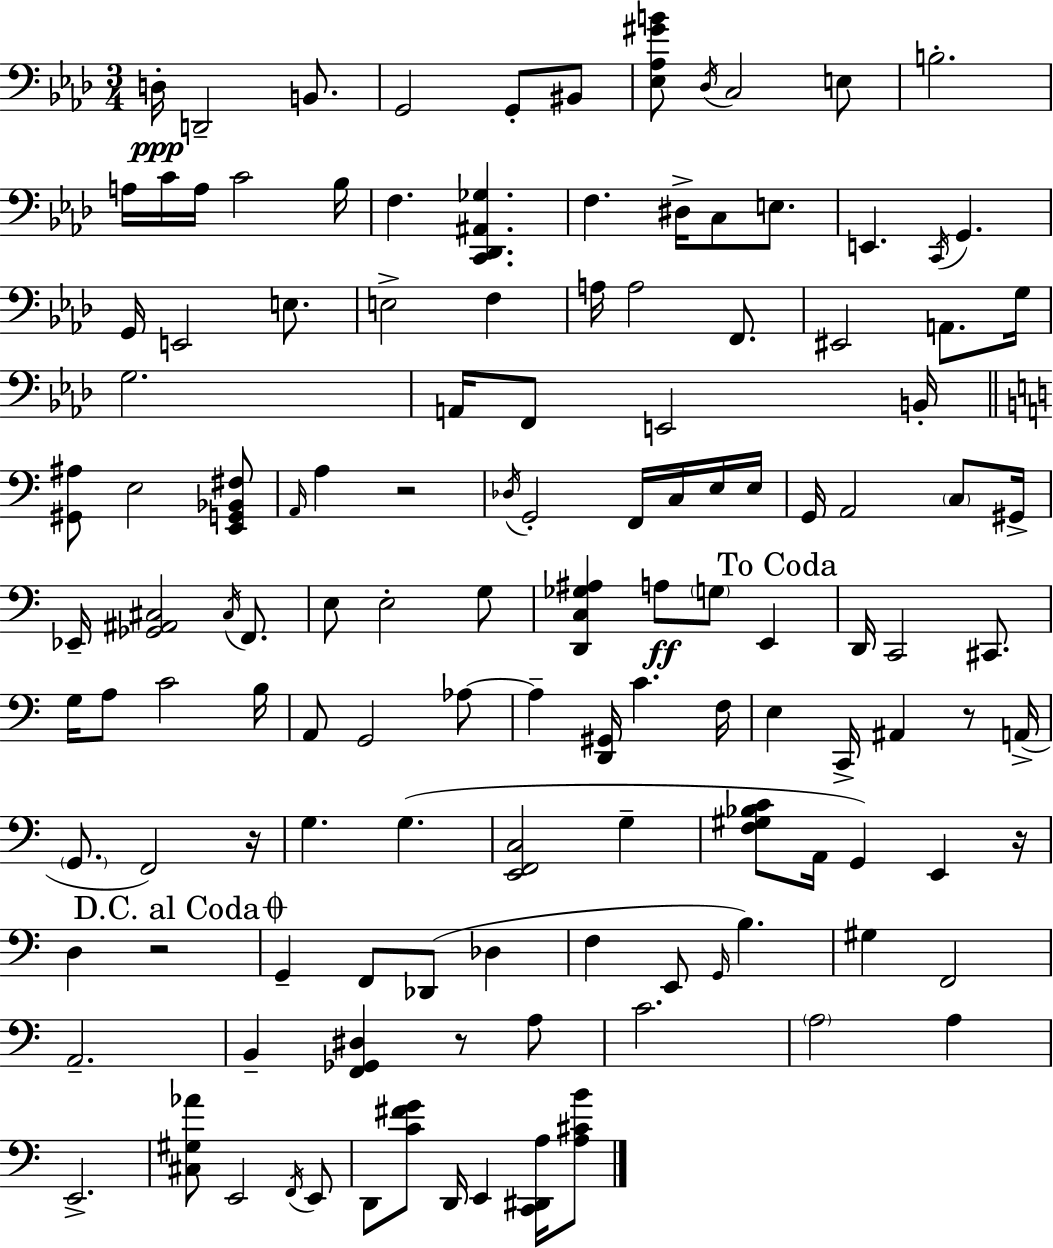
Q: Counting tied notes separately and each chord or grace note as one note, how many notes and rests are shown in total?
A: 130